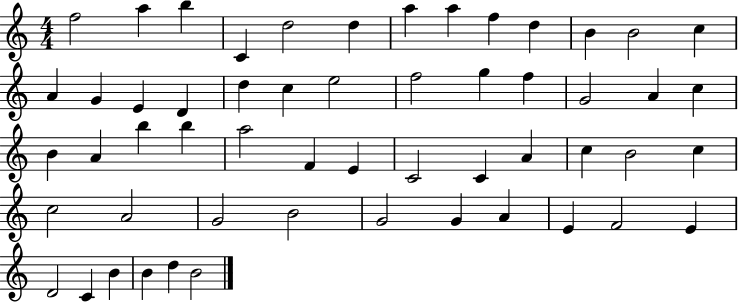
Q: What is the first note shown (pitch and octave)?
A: F5